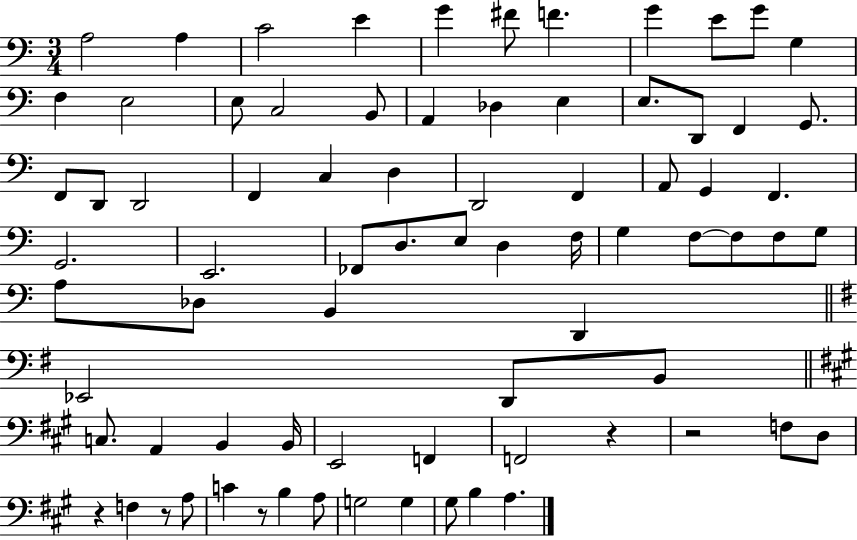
{
  \clef bass
  \numericTimeSignature
  \time 3/4
  \key c \major
  a2 a4 | c'2 e'4 | g'4 fis'8 f'4. | g'4 e'8 g'8 g4 | \break f4 e2 | e8 c2 b,8 | a,4 des4 e4 | e8. d,8 f,4 g,8. | \break f,8 d,8 d,2 | f,4 c4 d4 | d,2 f,4 | a,8 g,4 f,4. | \break g,2. | e,2. | fes,8 d8. e8 d4 f16 | g4 f8~ f8 f8 g8 | \break a8 des8 b,4 d,4 | \bar "||" \break \key e \minor ees,2 d,8 b,8 | \bar "||" \break \key a \major c8. a,4 b,4 b,16 | e,2 f,4 | f,2 r4 | r2 f8 d8 | \break r4 f4 r8 a8 | c'4 r8 b4 a8 | g2 g4 | gis8 b4 a4. | \break \bar "|."
}